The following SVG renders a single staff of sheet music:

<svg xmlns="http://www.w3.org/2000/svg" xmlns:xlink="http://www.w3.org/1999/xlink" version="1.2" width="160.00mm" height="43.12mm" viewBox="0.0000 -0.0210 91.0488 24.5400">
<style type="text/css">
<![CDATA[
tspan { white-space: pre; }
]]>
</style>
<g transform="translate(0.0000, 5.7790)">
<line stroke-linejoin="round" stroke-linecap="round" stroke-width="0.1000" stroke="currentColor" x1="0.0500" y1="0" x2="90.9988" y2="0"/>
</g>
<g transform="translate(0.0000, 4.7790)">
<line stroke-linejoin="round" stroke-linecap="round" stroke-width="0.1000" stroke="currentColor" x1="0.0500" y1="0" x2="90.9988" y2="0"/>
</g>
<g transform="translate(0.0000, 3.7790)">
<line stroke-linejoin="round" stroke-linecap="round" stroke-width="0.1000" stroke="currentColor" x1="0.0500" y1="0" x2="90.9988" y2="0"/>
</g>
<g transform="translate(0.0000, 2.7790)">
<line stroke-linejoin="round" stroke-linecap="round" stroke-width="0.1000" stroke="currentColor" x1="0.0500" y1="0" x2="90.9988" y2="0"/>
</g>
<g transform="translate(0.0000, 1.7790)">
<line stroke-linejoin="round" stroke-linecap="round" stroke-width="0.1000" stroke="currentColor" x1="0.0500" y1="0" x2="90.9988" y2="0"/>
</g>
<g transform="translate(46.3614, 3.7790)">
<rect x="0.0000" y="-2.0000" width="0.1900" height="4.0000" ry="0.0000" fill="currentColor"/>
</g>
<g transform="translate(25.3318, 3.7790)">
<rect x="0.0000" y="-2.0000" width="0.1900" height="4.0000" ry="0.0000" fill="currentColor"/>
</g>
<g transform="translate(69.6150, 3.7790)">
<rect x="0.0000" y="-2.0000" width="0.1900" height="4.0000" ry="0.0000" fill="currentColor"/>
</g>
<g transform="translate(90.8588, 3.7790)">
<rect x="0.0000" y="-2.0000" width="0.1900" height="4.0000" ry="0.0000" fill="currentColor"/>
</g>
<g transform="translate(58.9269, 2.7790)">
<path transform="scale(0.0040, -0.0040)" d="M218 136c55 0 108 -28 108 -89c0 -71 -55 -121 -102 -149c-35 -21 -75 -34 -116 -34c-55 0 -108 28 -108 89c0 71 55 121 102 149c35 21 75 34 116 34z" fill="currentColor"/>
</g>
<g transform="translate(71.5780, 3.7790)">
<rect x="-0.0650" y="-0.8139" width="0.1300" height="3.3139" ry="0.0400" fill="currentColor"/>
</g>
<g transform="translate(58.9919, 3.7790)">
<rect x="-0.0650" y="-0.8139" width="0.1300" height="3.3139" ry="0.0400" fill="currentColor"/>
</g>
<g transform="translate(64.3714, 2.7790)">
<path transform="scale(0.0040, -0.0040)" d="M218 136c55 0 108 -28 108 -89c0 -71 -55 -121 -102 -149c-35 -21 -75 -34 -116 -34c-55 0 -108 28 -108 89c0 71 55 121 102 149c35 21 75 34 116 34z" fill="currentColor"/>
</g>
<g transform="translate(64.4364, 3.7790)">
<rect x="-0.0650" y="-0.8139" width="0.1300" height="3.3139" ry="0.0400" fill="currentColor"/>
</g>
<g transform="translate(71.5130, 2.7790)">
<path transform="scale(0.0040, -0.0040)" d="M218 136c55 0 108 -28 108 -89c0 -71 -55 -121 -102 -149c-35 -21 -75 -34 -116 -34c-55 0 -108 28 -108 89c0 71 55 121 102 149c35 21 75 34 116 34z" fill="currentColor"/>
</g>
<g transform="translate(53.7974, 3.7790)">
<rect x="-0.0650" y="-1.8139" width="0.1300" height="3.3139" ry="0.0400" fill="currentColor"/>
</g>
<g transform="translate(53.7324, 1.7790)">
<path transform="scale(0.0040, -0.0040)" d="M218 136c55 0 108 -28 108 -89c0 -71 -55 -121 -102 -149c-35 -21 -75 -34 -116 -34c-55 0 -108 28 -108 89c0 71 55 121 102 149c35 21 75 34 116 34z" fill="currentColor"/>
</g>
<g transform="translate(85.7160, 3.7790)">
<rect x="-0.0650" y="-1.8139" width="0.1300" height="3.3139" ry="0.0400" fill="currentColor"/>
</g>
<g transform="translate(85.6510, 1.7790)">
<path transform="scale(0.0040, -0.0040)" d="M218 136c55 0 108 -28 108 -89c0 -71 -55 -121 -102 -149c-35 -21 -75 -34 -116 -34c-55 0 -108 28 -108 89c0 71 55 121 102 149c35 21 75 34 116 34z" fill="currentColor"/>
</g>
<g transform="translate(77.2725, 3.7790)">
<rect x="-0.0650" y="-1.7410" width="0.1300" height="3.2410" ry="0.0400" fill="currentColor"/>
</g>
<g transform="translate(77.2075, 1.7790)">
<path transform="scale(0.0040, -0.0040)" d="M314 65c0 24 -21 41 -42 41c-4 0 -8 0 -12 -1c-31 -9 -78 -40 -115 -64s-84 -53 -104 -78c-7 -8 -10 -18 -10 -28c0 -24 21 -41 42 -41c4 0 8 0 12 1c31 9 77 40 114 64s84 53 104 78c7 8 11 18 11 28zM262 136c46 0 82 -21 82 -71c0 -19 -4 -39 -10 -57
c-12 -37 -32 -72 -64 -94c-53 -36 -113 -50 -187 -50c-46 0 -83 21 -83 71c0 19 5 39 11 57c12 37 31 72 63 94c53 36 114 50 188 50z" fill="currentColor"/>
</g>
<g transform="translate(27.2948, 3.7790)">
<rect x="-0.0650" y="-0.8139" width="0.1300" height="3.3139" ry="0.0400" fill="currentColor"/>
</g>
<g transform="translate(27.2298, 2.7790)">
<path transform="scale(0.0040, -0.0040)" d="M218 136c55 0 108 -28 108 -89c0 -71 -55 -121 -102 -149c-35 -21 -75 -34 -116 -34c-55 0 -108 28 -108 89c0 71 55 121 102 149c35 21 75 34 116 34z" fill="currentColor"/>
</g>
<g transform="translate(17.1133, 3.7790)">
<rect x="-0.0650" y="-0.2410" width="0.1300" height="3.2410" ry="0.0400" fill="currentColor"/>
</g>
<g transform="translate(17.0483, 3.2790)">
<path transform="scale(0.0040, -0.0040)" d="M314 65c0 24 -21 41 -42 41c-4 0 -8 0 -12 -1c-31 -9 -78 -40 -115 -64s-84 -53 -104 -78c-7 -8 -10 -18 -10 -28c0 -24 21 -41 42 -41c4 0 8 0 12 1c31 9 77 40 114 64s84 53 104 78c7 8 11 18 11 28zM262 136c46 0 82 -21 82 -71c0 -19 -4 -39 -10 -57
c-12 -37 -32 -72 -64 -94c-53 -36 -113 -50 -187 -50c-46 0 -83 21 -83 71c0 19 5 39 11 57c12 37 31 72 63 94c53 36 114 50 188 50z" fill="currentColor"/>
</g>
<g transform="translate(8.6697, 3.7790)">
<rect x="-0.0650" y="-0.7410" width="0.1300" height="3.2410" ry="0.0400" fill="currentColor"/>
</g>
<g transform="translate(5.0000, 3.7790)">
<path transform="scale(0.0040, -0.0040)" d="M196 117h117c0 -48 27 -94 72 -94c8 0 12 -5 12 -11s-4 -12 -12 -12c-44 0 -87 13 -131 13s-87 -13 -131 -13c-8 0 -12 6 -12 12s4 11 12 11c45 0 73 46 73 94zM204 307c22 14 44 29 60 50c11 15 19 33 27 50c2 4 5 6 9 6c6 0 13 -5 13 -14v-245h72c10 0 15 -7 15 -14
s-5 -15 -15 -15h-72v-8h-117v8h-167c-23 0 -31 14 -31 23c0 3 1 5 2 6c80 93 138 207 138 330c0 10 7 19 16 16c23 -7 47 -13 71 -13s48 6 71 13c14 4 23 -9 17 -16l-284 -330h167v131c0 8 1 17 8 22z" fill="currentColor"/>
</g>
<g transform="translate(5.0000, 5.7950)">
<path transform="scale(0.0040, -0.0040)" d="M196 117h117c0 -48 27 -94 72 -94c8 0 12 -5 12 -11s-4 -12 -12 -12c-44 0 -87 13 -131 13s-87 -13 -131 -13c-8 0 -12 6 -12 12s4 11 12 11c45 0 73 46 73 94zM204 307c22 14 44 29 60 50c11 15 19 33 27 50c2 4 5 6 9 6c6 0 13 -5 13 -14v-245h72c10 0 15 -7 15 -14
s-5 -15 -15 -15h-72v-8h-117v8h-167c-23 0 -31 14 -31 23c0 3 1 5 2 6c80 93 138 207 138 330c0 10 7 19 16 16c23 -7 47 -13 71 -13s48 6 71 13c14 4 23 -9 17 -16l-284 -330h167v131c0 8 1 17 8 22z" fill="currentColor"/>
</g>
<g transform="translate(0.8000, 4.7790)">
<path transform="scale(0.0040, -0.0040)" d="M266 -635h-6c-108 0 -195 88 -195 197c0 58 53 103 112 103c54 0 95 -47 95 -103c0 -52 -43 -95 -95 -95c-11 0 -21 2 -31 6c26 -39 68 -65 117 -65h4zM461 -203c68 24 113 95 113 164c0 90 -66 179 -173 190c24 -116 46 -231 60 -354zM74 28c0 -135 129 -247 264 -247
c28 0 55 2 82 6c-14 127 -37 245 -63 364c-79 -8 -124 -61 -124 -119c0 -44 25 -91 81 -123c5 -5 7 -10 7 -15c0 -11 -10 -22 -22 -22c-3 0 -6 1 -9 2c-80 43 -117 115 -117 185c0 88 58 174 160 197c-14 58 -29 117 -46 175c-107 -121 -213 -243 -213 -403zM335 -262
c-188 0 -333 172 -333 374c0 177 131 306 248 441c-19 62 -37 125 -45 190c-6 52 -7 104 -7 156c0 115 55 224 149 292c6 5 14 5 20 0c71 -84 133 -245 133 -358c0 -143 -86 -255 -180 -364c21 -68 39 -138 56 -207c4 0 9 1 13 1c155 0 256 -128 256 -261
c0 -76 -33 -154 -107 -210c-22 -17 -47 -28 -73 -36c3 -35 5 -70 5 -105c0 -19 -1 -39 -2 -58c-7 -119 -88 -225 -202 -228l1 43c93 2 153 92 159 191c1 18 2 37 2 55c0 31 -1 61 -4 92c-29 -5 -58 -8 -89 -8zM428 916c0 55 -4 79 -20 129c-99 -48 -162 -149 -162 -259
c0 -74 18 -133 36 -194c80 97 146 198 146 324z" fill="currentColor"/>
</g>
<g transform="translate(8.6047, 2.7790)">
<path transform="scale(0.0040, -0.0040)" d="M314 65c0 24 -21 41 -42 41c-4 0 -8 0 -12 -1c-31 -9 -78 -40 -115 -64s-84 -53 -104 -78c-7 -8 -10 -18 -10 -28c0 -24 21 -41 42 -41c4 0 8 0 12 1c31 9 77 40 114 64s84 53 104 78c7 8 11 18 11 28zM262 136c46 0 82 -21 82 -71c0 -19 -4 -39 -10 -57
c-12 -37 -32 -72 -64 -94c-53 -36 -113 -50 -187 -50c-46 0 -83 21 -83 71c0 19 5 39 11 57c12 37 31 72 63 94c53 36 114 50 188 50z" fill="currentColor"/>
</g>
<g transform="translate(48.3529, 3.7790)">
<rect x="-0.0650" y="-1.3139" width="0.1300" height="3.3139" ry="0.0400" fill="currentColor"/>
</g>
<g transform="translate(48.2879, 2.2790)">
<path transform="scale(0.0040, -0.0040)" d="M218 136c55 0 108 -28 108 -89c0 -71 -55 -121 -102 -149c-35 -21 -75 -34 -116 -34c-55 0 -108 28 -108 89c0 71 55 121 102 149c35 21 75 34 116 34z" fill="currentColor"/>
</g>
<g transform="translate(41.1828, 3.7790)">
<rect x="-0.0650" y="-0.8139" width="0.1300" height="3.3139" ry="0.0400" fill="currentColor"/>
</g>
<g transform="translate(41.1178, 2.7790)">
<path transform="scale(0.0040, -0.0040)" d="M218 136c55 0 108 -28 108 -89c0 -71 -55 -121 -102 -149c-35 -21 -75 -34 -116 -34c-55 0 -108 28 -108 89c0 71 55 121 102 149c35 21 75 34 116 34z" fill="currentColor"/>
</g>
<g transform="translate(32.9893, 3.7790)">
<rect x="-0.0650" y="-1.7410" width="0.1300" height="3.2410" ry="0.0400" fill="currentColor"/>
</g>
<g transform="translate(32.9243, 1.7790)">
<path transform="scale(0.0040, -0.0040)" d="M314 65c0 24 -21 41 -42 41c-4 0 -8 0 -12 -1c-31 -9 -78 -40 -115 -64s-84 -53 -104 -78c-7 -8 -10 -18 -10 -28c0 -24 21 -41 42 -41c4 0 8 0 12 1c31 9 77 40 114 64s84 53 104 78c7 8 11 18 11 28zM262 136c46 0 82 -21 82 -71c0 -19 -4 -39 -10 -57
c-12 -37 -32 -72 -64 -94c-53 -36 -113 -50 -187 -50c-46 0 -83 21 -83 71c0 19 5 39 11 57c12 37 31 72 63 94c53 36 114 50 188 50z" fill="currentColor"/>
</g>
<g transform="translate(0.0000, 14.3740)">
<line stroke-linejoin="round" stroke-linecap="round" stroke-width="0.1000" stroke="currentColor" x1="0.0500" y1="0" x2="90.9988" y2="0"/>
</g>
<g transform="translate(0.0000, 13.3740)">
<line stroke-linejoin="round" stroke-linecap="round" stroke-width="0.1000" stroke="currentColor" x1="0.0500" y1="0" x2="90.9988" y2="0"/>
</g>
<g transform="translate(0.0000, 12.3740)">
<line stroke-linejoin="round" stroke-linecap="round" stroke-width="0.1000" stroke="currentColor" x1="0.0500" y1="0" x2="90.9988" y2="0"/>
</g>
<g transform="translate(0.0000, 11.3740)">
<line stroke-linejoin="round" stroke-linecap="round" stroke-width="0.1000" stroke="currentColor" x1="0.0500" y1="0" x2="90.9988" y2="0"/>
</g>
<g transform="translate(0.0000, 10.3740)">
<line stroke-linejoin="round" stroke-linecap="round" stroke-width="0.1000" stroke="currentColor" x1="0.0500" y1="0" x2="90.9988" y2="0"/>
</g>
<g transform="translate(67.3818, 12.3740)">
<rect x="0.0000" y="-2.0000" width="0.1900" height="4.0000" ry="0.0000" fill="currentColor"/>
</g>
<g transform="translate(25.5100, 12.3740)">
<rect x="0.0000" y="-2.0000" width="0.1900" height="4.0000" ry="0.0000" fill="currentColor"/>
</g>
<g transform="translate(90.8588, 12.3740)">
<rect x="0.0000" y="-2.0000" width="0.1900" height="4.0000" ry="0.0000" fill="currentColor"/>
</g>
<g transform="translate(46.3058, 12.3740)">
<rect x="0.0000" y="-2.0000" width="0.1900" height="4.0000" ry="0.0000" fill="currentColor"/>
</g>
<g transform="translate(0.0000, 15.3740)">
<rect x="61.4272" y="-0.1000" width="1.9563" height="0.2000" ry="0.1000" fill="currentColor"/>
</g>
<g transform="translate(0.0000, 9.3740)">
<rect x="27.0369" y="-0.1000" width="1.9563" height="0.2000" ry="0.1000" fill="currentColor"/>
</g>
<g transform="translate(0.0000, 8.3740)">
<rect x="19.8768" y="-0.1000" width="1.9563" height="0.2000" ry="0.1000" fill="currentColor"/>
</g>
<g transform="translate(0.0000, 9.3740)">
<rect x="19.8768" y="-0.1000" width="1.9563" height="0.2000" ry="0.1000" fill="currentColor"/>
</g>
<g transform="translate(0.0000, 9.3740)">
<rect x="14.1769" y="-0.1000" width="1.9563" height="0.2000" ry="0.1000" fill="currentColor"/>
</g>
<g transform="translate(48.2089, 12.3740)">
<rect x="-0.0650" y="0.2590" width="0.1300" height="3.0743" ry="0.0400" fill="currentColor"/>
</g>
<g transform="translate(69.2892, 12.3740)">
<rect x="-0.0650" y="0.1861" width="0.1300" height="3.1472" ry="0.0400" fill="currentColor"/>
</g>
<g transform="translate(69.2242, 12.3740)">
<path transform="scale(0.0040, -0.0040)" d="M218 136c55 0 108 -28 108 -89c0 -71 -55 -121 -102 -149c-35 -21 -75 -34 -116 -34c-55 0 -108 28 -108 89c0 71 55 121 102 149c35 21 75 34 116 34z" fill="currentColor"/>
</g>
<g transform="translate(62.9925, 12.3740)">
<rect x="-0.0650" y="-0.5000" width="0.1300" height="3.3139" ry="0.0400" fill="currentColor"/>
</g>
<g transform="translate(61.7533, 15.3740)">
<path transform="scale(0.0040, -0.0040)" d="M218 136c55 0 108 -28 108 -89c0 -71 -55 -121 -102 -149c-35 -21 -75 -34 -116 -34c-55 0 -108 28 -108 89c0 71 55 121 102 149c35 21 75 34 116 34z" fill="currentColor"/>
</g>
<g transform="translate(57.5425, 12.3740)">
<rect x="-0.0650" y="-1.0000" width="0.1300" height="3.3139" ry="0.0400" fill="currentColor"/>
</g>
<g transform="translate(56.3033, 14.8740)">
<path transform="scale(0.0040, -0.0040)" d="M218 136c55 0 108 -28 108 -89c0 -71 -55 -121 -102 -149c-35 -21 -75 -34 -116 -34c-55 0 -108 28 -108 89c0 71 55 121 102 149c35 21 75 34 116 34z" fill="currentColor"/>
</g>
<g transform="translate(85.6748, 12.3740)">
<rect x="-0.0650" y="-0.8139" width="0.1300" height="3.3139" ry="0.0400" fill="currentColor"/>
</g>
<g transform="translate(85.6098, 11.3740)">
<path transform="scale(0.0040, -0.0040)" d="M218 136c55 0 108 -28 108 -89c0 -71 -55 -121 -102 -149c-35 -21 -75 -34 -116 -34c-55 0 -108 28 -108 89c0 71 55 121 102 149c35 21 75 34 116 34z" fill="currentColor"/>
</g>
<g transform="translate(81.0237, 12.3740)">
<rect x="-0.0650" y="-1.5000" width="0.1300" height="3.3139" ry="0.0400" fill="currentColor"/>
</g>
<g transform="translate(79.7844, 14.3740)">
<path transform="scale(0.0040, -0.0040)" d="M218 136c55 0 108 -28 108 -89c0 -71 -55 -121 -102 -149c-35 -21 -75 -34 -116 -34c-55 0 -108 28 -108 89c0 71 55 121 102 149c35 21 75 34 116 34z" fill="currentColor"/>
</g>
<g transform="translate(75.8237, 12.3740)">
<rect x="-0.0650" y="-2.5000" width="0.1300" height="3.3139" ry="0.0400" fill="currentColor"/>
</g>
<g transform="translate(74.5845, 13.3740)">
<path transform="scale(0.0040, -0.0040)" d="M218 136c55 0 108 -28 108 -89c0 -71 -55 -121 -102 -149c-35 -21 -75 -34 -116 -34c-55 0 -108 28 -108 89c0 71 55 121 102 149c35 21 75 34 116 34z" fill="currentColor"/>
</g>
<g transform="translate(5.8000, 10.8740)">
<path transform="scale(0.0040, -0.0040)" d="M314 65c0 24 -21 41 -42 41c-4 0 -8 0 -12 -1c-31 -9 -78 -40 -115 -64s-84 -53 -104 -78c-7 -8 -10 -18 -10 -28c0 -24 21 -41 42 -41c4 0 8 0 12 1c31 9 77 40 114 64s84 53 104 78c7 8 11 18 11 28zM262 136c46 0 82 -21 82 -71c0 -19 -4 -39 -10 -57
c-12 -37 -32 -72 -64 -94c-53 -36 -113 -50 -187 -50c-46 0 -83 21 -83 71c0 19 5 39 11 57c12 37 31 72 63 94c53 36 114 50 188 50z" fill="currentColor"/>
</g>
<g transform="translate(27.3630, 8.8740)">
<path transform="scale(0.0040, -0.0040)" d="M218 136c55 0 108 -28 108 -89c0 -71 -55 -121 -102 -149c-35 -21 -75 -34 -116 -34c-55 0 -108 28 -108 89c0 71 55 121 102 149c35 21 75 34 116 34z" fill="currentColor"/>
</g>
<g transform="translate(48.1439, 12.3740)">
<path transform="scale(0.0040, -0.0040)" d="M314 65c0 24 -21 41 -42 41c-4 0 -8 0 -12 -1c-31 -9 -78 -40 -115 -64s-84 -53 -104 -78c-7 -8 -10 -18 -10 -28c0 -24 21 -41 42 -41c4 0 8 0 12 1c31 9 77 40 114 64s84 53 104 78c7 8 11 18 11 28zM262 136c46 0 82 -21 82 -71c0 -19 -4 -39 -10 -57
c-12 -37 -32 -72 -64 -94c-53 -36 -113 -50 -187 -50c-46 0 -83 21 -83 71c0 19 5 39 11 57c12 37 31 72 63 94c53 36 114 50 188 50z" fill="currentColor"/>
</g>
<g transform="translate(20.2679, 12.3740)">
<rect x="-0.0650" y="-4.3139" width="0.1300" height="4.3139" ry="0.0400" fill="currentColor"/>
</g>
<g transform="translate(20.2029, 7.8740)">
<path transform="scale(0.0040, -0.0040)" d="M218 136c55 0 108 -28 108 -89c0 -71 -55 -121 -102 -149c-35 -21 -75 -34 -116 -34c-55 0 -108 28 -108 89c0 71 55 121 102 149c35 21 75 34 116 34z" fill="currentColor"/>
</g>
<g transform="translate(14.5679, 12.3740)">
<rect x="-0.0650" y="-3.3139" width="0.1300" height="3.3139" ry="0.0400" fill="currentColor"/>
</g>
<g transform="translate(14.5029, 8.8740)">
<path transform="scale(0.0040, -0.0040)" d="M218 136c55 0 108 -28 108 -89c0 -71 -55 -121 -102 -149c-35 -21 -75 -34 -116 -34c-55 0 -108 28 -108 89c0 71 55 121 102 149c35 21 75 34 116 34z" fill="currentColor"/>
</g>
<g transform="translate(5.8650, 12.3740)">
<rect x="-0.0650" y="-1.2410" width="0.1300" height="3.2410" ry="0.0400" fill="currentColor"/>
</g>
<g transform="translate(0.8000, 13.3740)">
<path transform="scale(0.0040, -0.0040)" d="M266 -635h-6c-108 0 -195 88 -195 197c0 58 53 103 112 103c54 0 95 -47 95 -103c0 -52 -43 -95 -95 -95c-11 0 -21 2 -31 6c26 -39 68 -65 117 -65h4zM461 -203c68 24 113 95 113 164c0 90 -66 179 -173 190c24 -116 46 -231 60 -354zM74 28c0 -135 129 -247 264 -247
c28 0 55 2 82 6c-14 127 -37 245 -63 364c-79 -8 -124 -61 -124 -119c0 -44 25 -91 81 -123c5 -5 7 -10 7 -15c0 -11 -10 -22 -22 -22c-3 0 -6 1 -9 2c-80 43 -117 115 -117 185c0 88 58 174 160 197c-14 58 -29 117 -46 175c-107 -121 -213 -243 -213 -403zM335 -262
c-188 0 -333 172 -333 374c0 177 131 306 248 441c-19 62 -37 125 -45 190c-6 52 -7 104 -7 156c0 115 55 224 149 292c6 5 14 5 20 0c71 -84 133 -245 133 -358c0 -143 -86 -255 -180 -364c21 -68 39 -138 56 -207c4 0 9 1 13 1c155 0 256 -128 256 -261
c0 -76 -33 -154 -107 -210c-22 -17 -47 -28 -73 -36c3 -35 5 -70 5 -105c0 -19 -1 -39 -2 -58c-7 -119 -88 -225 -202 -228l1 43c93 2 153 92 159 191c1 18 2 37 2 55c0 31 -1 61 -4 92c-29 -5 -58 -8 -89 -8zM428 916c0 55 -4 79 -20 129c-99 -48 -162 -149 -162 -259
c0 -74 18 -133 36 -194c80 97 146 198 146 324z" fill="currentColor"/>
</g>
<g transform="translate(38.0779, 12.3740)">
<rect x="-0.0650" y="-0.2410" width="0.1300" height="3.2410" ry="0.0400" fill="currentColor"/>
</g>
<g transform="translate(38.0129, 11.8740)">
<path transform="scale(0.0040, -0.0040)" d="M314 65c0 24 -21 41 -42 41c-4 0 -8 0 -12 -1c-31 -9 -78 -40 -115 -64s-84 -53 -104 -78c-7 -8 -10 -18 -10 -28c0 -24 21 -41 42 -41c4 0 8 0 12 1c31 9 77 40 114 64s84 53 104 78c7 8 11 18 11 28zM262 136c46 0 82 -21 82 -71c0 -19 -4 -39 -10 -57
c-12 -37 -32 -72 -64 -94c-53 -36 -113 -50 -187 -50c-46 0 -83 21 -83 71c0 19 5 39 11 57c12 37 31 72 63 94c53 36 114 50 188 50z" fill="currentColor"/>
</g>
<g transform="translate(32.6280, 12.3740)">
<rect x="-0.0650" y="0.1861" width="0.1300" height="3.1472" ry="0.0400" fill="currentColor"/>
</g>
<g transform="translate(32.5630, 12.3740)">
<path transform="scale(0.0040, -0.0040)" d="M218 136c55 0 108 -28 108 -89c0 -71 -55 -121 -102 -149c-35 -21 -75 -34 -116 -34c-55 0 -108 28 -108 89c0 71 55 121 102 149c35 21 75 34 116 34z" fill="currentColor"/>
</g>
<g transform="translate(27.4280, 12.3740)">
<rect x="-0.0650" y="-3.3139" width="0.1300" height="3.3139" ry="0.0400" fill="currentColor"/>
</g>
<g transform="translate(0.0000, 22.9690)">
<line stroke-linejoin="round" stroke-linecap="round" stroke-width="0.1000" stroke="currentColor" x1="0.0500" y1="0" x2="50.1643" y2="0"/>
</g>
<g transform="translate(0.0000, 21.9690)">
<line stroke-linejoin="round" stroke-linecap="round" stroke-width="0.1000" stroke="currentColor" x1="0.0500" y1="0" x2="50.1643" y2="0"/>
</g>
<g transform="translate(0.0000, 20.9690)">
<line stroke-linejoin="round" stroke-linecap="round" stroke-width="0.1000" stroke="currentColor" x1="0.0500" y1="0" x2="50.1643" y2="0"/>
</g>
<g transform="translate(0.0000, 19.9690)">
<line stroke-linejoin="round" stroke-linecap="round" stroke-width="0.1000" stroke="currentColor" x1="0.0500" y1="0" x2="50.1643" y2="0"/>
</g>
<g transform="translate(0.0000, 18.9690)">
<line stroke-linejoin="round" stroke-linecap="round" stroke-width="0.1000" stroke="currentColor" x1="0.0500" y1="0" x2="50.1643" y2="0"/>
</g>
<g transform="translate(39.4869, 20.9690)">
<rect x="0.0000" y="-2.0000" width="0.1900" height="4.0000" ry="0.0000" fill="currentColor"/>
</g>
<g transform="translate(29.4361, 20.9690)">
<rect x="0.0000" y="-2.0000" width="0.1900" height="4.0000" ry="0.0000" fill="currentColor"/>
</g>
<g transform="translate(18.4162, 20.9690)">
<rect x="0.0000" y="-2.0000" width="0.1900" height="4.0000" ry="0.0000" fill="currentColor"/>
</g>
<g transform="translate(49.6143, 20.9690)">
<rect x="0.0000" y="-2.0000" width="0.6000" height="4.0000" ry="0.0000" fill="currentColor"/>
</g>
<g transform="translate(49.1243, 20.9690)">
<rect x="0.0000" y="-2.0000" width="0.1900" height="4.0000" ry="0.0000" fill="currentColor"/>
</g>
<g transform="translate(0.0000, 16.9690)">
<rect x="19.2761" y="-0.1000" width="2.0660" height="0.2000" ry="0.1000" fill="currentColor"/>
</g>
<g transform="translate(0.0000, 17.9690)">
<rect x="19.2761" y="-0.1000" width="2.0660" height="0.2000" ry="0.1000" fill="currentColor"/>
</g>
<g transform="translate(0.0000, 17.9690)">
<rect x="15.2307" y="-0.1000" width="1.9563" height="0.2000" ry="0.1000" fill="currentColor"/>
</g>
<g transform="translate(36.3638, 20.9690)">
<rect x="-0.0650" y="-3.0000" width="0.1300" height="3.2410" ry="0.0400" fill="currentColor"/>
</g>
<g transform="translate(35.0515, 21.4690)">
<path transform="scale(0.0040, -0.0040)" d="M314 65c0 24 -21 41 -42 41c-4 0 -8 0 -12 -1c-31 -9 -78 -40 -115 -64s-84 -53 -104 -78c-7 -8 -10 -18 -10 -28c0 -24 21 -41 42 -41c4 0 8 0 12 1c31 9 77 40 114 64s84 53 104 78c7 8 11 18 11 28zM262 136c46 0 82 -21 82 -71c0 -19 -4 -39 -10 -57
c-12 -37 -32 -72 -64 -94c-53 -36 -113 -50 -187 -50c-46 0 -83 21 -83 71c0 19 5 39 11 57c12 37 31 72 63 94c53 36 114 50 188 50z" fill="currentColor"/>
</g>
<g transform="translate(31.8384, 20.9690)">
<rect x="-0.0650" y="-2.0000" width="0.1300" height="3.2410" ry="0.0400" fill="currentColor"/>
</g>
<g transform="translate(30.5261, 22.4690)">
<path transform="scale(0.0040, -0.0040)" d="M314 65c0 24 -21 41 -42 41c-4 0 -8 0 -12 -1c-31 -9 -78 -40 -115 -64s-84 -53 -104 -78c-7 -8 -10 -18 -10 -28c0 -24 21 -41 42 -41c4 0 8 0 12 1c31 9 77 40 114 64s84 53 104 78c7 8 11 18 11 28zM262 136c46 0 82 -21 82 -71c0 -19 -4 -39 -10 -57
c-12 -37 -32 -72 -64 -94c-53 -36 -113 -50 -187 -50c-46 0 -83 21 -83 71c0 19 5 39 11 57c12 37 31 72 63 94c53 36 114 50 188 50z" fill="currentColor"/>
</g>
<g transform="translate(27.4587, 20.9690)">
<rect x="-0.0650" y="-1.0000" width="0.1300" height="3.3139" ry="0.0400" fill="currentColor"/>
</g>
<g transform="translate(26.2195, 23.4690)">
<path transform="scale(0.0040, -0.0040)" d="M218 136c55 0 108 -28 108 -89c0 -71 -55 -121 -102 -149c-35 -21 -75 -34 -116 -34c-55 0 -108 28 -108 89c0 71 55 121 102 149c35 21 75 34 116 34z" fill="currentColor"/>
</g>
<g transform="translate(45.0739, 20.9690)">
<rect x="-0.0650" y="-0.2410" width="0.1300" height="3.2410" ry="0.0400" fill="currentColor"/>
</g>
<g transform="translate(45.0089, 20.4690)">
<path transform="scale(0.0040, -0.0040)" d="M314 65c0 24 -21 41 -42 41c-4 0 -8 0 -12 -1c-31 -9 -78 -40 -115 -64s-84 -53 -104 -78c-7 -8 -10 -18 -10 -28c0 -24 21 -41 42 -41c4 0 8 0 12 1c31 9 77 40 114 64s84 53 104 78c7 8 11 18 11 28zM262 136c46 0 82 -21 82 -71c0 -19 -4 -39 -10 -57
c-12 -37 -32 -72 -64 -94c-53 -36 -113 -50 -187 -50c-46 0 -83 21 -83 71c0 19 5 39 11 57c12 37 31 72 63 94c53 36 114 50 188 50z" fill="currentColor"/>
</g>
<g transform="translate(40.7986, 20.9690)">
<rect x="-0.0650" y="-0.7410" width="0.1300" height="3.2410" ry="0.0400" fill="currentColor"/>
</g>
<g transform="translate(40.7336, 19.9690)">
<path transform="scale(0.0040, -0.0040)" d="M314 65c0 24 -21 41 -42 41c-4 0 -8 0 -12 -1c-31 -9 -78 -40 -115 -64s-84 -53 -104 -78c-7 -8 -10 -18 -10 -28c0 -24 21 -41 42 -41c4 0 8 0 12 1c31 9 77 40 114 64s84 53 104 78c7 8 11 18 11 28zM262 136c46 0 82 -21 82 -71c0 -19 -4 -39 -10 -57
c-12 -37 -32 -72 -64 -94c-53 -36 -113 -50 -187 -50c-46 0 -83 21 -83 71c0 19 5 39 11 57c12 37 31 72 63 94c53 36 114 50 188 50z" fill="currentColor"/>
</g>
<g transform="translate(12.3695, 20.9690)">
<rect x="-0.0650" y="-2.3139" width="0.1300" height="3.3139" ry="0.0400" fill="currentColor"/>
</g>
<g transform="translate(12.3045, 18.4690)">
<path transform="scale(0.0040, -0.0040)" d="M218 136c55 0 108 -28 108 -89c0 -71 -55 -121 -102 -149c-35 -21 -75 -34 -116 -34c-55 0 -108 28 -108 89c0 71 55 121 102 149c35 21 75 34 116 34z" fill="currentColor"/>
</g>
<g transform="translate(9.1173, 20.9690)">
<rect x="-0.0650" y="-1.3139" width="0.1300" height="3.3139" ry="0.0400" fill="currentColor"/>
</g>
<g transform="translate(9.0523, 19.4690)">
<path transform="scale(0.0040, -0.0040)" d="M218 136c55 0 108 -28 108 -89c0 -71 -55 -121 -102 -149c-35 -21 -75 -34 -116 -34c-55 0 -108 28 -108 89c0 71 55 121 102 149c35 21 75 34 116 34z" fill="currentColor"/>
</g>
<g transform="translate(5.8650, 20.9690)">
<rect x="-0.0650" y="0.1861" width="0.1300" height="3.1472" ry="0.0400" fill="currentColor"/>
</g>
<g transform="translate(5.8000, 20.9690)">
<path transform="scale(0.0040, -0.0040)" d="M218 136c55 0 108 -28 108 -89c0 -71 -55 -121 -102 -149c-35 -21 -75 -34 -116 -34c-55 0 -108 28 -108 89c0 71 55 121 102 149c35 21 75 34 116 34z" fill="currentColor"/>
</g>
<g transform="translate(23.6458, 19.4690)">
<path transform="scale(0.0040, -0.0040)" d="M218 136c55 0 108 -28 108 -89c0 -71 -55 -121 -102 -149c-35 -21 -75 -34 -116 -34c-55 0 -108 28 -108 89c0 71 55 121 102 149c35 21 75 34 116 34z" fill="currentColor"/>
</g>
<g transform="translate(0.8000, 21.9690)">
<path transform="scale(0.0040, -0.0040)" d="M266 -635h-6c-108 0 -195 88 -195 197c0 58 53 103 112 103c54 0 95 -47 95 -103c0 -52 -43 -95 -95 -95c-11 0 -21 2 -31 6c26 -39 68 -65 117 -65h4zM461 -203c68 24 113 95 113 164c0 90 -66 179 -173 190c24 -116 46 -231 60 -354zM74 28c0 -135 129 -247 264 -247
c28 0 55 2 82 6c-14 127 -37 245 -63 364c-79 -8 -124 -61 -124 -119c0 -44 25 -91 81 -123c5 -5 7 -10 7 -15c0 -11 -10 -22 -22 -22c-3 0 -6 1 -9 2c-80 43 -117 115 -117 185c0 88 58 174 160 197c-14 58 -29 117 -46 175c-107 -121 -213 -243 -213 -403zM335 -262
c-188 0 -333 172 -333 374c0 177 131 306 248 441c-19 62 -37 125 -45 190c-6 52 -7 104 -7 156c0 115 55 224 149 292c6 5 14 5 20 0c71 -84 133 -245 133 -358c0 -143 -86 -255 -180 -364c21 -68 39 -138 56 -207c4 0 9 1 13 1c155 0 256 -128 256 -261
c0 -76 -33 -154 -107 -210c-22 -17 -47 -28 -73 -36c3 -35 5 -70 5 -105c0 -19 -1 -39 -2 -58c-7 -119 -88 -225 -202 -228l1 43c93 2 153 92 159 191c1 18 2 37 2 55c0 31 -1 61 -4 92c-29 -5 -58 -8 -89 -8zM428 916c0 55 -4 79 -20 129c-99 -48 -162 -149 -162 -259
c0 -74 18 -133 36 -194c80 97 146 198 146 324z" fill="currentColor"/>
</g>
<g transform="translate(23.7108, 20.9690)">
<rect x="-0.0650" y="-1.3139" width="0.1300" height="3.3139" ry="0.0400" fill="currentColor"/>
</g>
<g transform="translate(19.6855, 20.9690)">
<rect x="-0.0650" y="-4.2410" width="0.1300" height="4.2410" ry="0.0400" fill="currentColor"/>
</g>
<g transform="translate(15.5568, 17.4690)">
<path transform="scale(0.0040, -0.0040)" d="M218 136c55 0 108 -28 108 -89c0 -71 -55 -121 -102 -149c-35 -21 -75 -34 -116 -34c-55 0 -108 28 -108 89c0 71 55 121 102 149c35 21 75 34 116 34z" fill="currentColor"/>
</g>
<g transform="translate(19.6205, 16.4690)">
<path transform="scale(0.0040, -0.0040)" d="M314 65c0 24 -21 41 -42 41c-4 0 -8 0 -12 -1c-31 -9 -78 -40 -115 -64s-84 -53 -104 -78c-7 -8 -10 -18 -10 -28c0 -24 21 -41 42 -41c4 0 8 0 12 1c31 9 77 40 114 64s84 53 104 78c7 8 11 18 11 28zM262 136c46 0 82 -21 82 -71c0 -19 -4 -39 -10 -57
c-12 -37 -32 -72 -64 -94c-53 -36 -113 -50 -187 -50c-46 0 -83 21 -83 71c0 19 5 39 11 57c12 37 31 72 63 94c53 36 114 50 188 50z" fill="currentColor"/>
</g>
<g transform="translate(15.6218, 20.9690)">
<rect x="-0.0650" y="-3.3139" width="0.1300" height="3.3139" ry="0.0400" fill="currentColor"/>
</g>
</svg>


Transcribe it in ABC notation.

X:1
T:
M:4/4
L:1/8
K:C
d4 c4 | d2 f4 d2 | e2 f2 d2 d2 | d2 f4 f2 |
e4 b2 d'2 | b2 B2 c4 | B4 D2 C2 | B2 G2 E2 d2 |
B2 e2 g2 b2 | d'4 e2 D2 | F4 A4 | d4 c4 |]